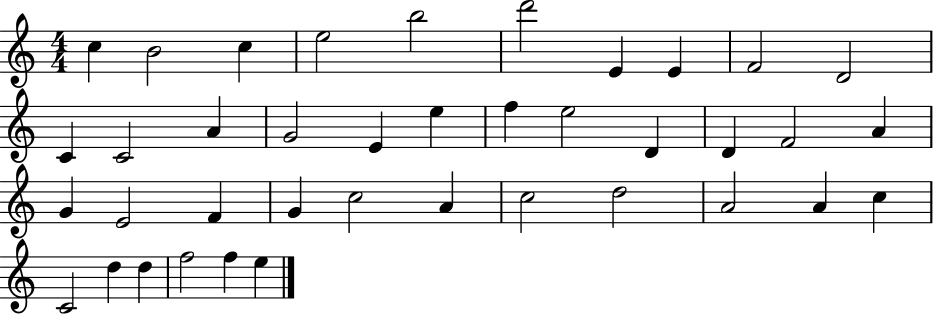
{
  \clef treble
  \numericTimeSignature
  \time 4/4
  \key c \major
  c''4 b'2 c''4 | e''2 b''2 | d'''2 e'4 e'4 | f'2 d'2 | \break c'4 c'2 a'4 | g'2 e'4 e''4 | f''4 e''2 d'4 | d'4 f'2 a'4 | \break g'4 e'2 f'4 | g'4 c''2 a'4 | c''2 d''2 | a'2 a'4 c''4 | \break c'2 d''4 d''4 | f''2 f''4 e''4 | \bar "|."
}